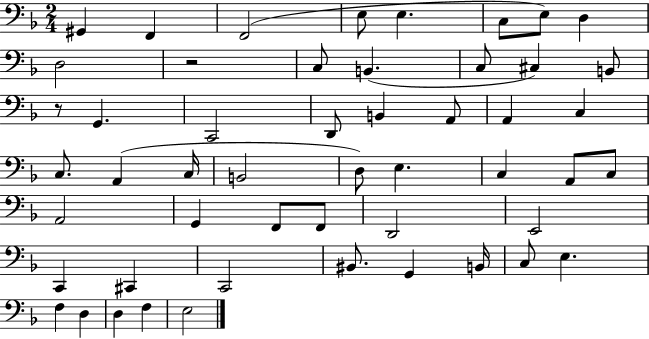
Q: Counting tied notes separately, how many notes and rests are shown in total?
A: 51